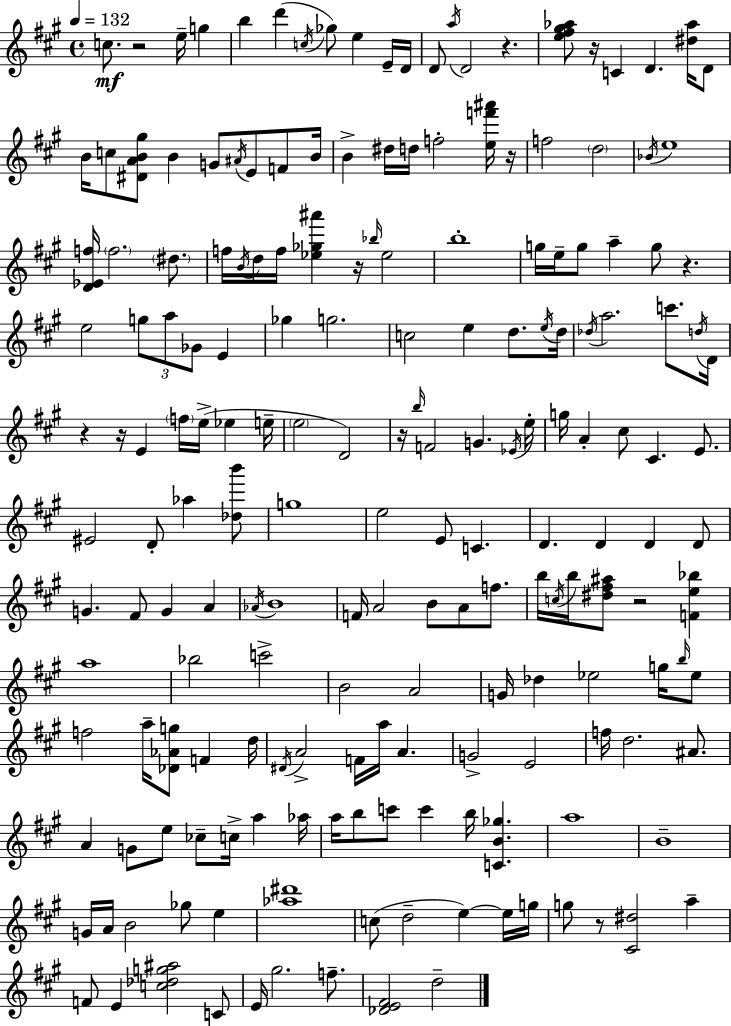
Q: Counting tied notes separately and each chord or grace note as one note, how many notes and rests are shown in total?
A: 189